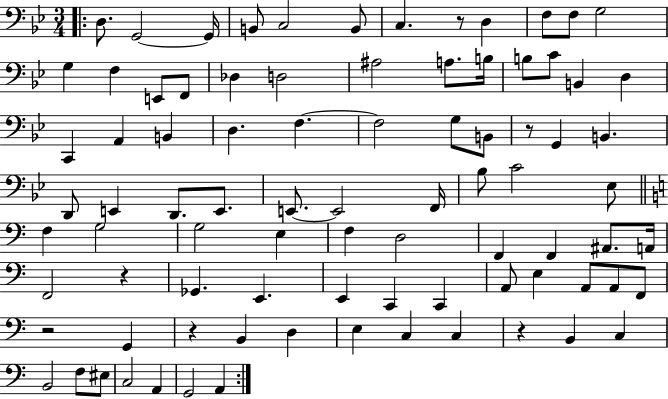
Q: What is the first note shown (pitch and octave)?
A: D3